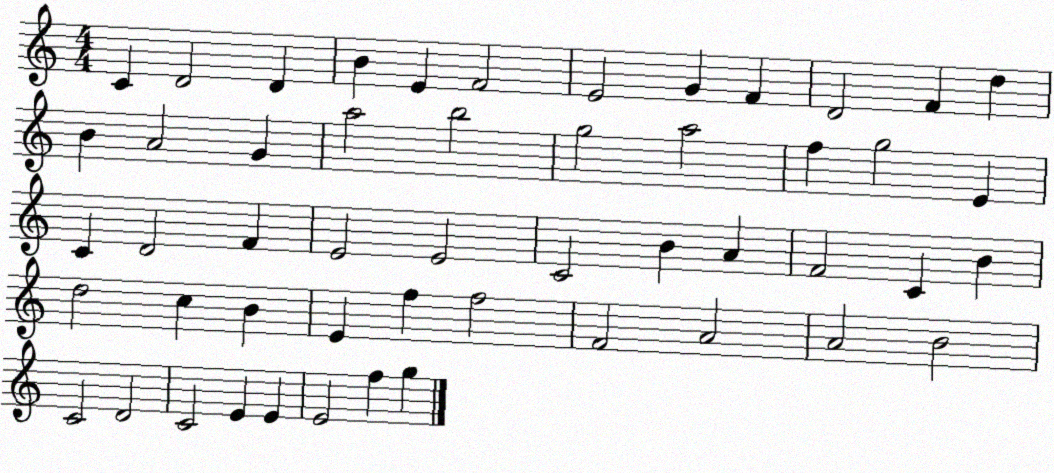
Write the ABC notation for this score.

X:1
T:
M:4/4
L:1/8
K:C
C2 D4 D2 | B2 E2 F4 | E4 G2 F2 | D4 F2 d2 |
B2 A4 G2 | a4 b4 | g4 a4 | f2 g4 E2 |
C2 D4 F2 | E4 E4 | C4 B2 A2 | F4 C2 B2 |
d4 c2 B2 | E2 f2 f4 | F4 A4 | A4 B4 |
C4 D4 | C4 E2 E2 | E4 f2 g2 |]